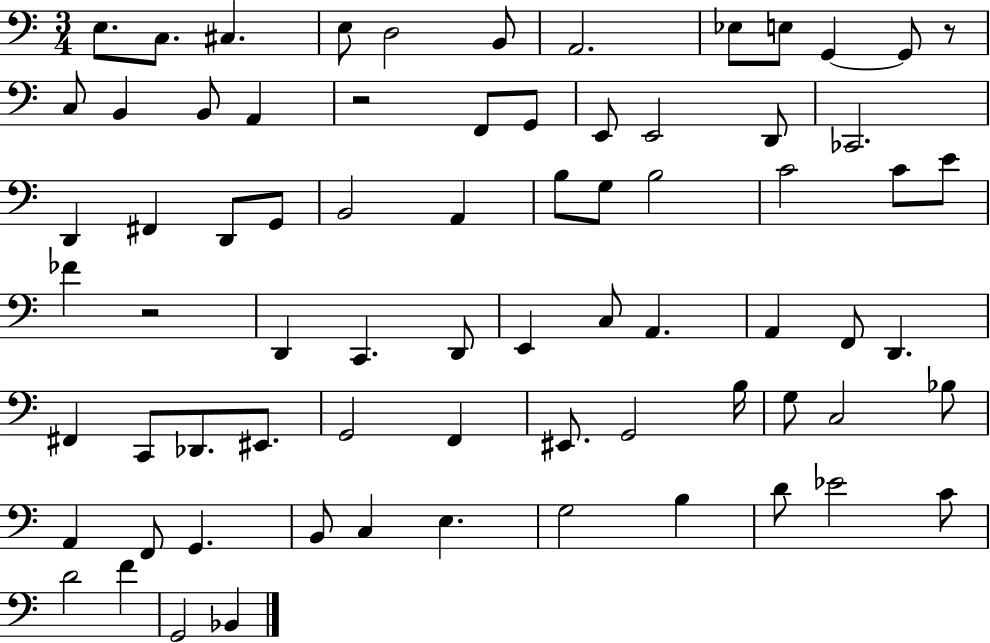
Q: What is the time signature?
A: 3/4